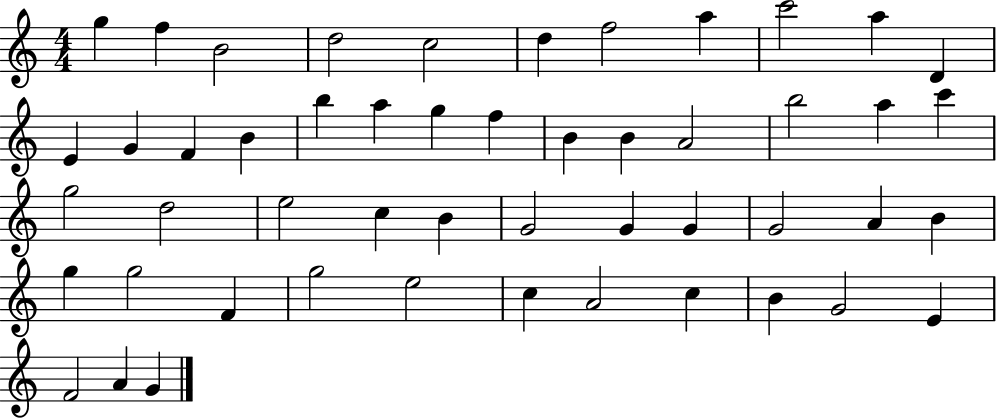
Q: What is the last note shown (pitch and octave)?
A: G4